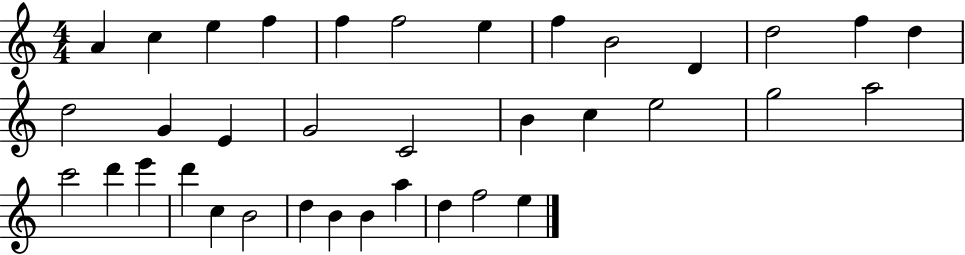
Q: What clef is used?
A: treble